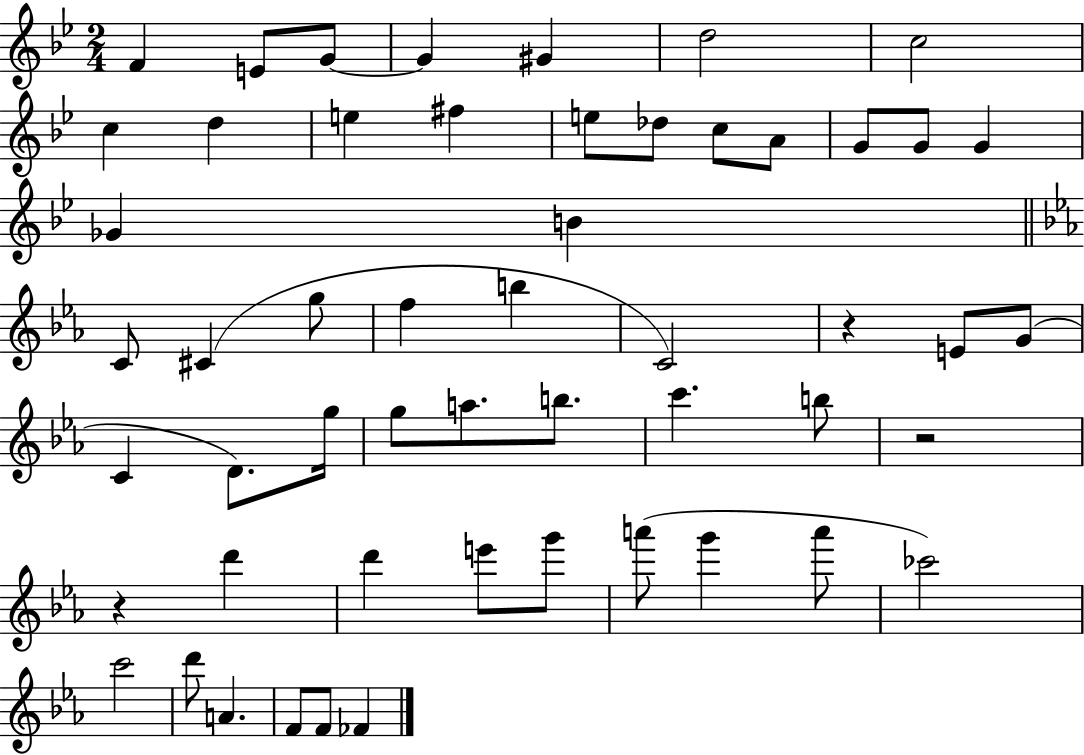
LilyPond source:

{
  \clef treble
  \numericTimeSignature
  \time 2/4
  \key bes \major
  f'4 e'8 g'8~ | g'4 gis'4 | d''2 | c''2 | \break c''4 d''4 | e''4 fis''4 | e''8 des''8 c''8 a'8 | g'8 g'8 g'4 | \break ges'4 b'4 | \bar "||" \break \key c \minor c'8 cis'4( g''8 | f''4 b''4 | c'2) | r4 e'8 g'8( | \break c'4 d'8.) g''16 | g''8 a''8. b''8. | c'''4. b''8 | r2 | \break r4 d'''4 | d'''4 e'''8 g'''8 | a'''8( g'''4 a'''8 | ces'''2) | \break c'''2 | d'''8 a'4. | f'8 f'8 fes'4 | \bar "|."
}